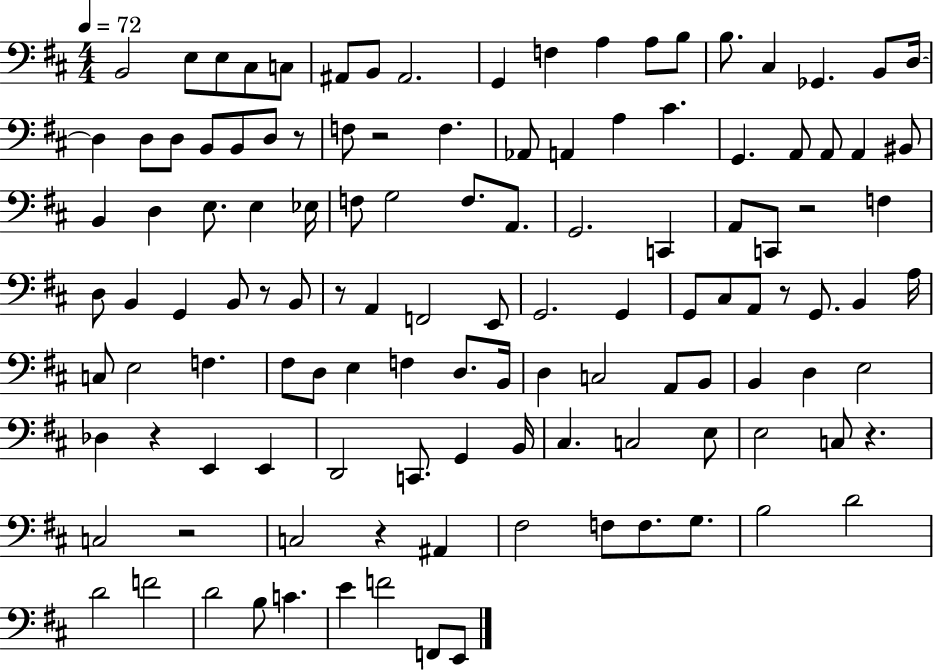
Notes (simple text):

B2/h E3/e E3/e C#3/e C3/e A#2/e B2/e A#2/h. G2/q F3/q A3/q A3/e B3/e B3/e. C#3/q Gb2/q. B2/e D3/s D3/q D3/e D3/e B2/e B2/e D3/e R/e F3/e R/h F3/q. Ab2/e A2/q A3/q C#4/q. G2/q. A2/e A2/e A2/q B#2/e B2/q D3/q E3/e. E3/q Eb3/s F3/e G3/h F3/e. A2/e. G2/h. C2/q A2/e C2/e R/h F3/q D3/e B2/q G2/q B2/e R/e B2/e R/e A2/q F2/h E2/e G2/h. G2/q G2/e C#3/e A2/e R/e G2/e. B2/q A3/s C3/e E3/h F3/q. F#3/e D3/e E3/q F3/q D3/e. B2/s D3/q C3/h A2/e B2/e B2/q D3/q E3/h Db3/q R/q E2/q E2/q D2/h C2/e. G2/q B2/s C#3/q. C3/h E3/e E3/h C3/e R/q. C3/h R/h C3/h R/q A#2/q F#3/h F3/e F3/e. G3/e. B3/h D4/h D4/h F4/h D4/h B3/e C4/q. E4/q F4/h F2/e E2/e